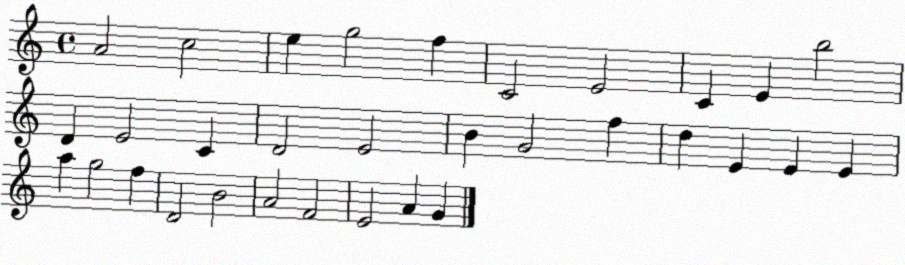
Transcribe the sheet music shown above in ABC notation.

X:1
T:
M:C
L:1/8
K:C
A4 c4 | e2 g4 f2 | C4 E4 | C2 E2 b4 |
D2 E4 C2 | D4 E4 | B2 G4 f2 | d2 E2 E2 E2 |
a2 g4 f2 | D4 B4 | A4 F4 | E4 A2 G2 |]